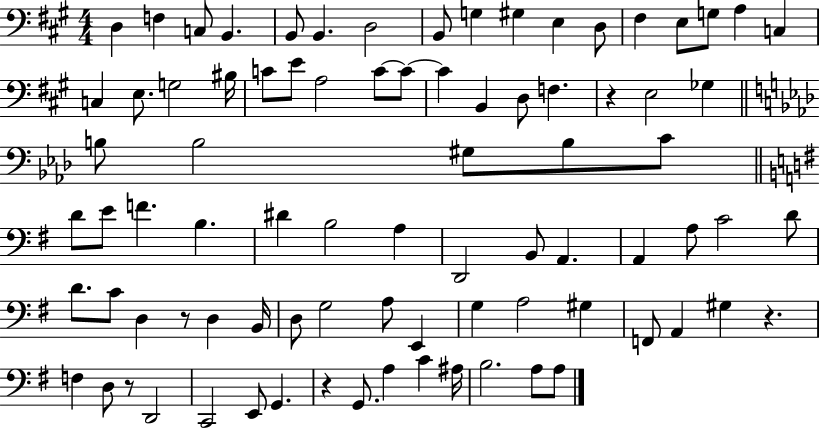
{
  \clef bass
  \numericTimeSignature
  \time 4/4
  \key a \major
  d4 f4 c8 b,4. | b,8 b,4. d2 | b,8 g4 gis4 e4 d8 | fis4 e8 g8 a4 c4 | \break c4 e8. g2 bis16 | c'8 e'8 a2 c'8~ c'8~ | c'4 b,4 d8 f4. | r4 e2 ges4 | \break \bar "||" \break \key aes \major b8 b2 gis8 b8 c'8 | \bar "||" \break \key g \major d'8 e'8 f'4. b4. | dis'4 b2 a4 | d,2 b,8 a,4. | a,4 a8 c'2 d'8 | \break d'8. c'8 d4 r8 d4 b,16 | d8 g2 a8 e,4 | g4 a2 gis4 | f,8 a,4 gis4 r4. | \break f4 d8 r8 d,2 | c,2 e,8 g,4. | r4 g,8. a4 c'4 ais16 | b2. a8 a8 | \break \bar "|."
}